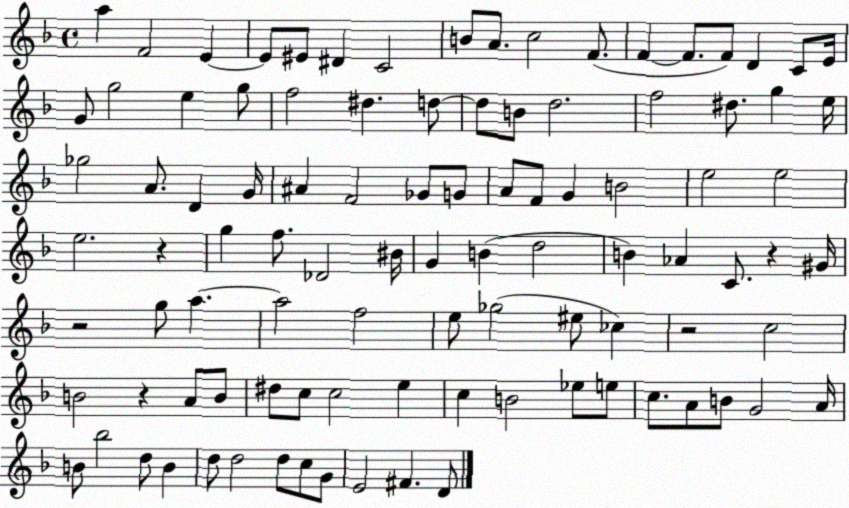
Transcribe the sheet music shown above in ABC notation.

X:1
T:
M:C
L:1/8
K:F
a2 F4 E2- | E ^E ^D2 C4 | =B A3/2 c4 (F3/2 | F2- F3/2 F) D2 C E/2 |
G g4 e2 g | f4 ^d3 =d- | d =B d6 | f4 ^d3/2 g2 e/2 |
_g4 A3/2 D2 =G/2 | ^A2 F4 _G =G | A F G2 =B4 | e4 e4 |
e6 z2 | g2 f3/2 _D4 ^B/2 | G2 (=B2 d4 | =B2) _A2 C3/2 z2 ^G/2 |
z4 g a3- | a4 f4 | e (_g4 ^e _c2) | z4 c4 |
=B4 z2 A =B | ^d c c4 e2 | c2 =B4 _e =e | c3/2 A =B G4 A/2 |
=B _b4 d =B2 | d d4 d c G | E4 ^F3 D |]